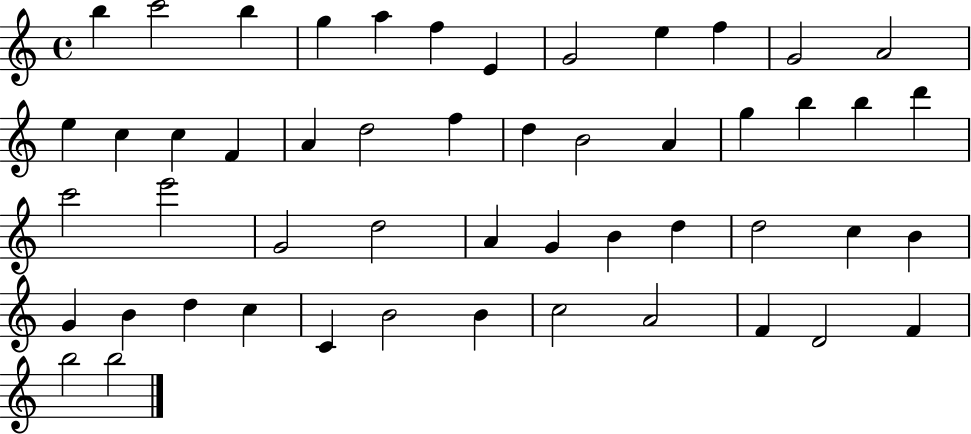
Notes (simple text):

B5/q C6/h B5/q G5/q A5/q F5/q E4/q G4/h E5/q F5/q G4/h A4/h E5/q C5/q C5/q F4/q A4/q D5/h F5/q D5/q B4/h A4/q G5/q B5/q B5/q D6/q C6/h E6/h G4/h D5/h A4/q G4/q B4/q D5/q D5/h C5/q B4/q G4/q B4/q D5/q C5/q C4/q B4/h B4/q C5/h A4/h F4/q D4/h F4/q B5/h B5/h